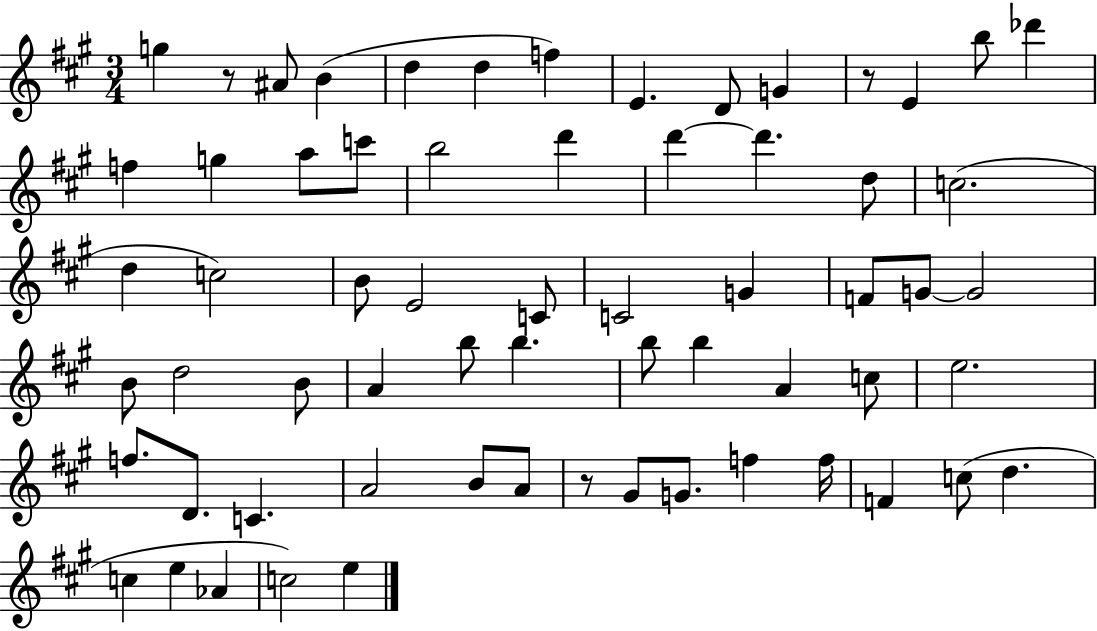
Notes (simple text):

G5/q R/e A#4/e B4/q D5/q D5/q F5/q E4/q. D4/e G4/q R/e E4/q B5/e Db6/q F5/q G5/q A5/e C6/e B5/h D6/q D6/q D6/q. D5/e C5/h. D5/q C5/h B4/e E4/h C4/e C4/h G4/q F4/e G4/e G4/h B4/e D5/h B4/e A4/q B5/e B5/q. B5/e B5/q A4/q C5/e E5/h. F5/e. D4/e. C4/q. A4/h B4/e A4/e R/e G#4/e G4/e. F5/q F5/s F4/q C5/e D5/q. C5/q E5/q Ab4/q C5/h E5/q